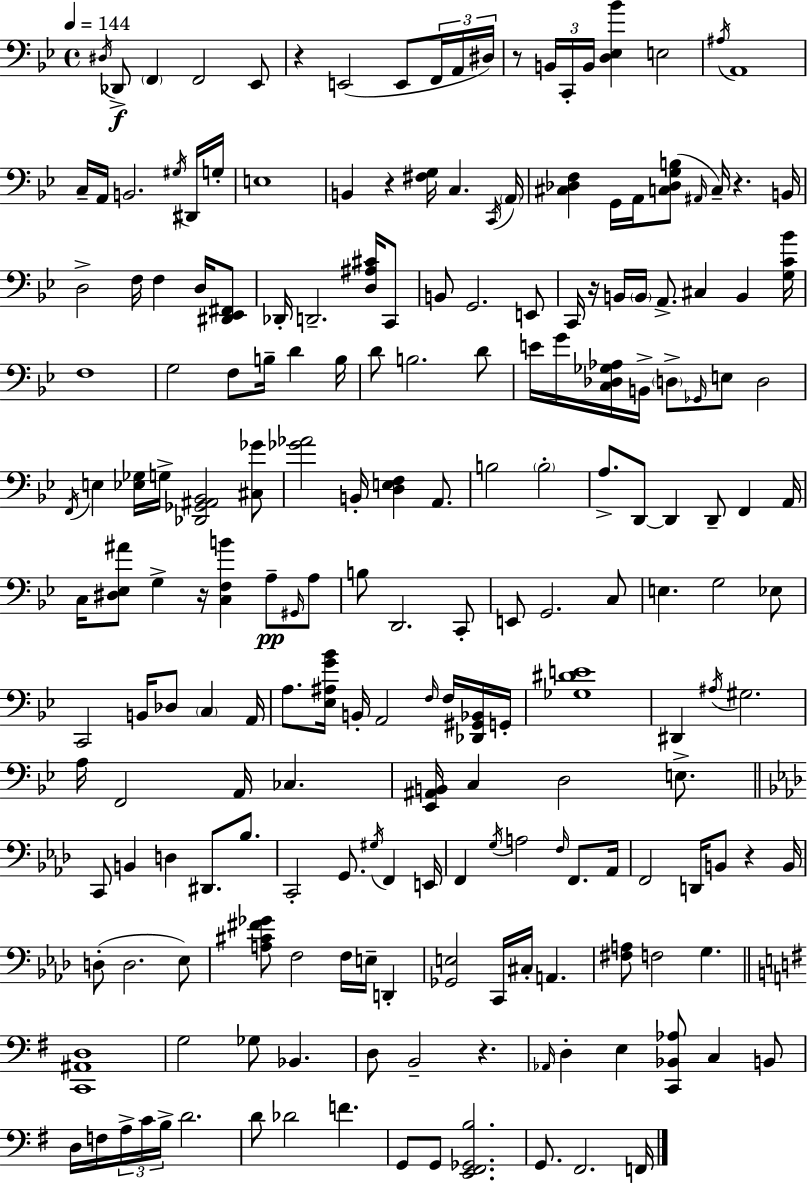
{D#3/s} Db2/e F2/q F2/h Eb2/e R/q E2/h E2/e 3(F2/s A2/s D#3/s) R/e 3(B2/s C2/s B2/s) [D3,Eb3,Bb4]/q E3/h {A#3/s} A2/w C3/s A2/s B2/h. {G#3/s} D#2/s G3/s E3/w B2/q R/q [F#3,G3]/s C3/q. {C2/s} A2/s [C#3,Db3,F3]/q G2/s A2/s [C3,Db3,G3,B3]/e {A#2/s} C3/s R/q. B2/s D3/h F3/s F3/q D3/s [D#2,Eb2,F#2]/e Db2/s D2/h. [D3,A#3,C#4]/s C2/e B2/e G2/h. E2/e C2/s R/s B2/s B2/s A2/e. C#3/q B2/q [G3,C4,Bb4]/s F3/w G3/h F3/e B3/s D4/q B3/s D4/e B3/h. D4/e E4/s G4/s [C3,Db3,Gb3,Ab3]/s B2/s D3/e {Gb2/s} E3/e D3/h {F2/s} E3/q [Eb3,Gb3]/s G3/s [Db2,Gb2,A#2,Bb2]/h [C#3,Gb4]/e [Gb4,Ab4]/h B2/s [D3,E3,F3]/q A2/e. B3/h B3/h A3/e. D2/e D2/q D2/e F2/q A2/s C3/s [D#3,Eb3,A#4]/e G3/q R/s [C3,F3,B4]/q A3/e {G#2/s} A3/e B3/e D2/h. C2/e E2/e G2/h. C3/e E3/q. G3/h Eb3/e C2/h B2/s Db3/e C3/q A2/s A3/e. [Eb3,A#3,G4,Bb4]/s B2/s A2/h {F3/s} F3/s [Db2,G#2,Bb2]/s G2/s [Gb3,D#4,E4]/w D#2/q {A#3/s} G#3/h. A3/s F2/h A2/s Cb3/q. [Eb2,A#2,B2]/s C3/q D3/h E3/e. C2/e B2/q D3/q D#2/e. Bb3/e. C2/h G2/e. {G#3/s} F2/q E2/s F2/q {G3/s} A3/h {F3/s} F2/e. Ab2/s F2/h D2/s B2/e R/q B2/s D3/e D3/h. Eb3/e [A3,C#4,F#4,Gb4]/e F3/h F3/s E3/s D2/q [Gb2,E3]/h C2/s C#3/s A2/q. [F#3,A3]/e F3/h G3/q. [C2,A#2,D3]/w G3/h Gb3/e Bb2/q. D3/e B2/h R/q. {Ab2/s} D3/q E3/q [C2,Bb2,Ab3]/e C3/q B2/e D3/s F3/s 3(A3/s C4/s B3/s) D4/h. D4/e Db4/h F4/q. G2/e G2/e [E2,F#2,Gb2,B3]/h. G2/e. F#2/h. F2/s